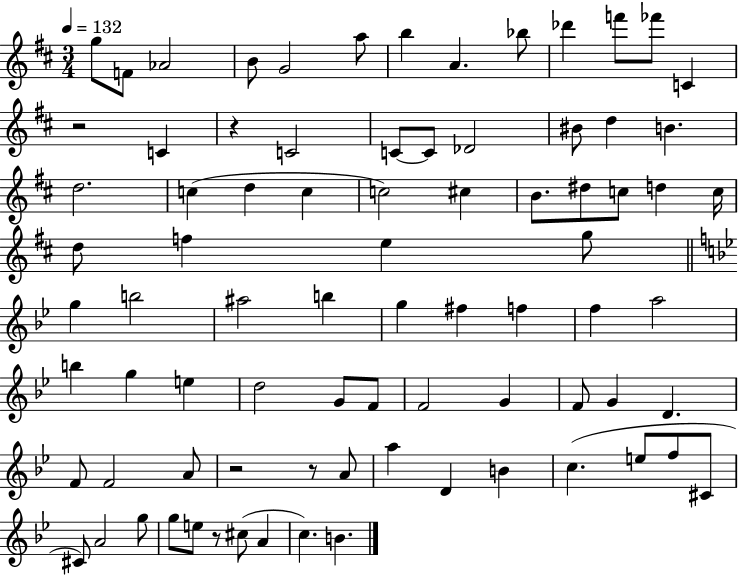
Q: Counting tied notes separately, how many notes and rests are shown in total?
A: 81